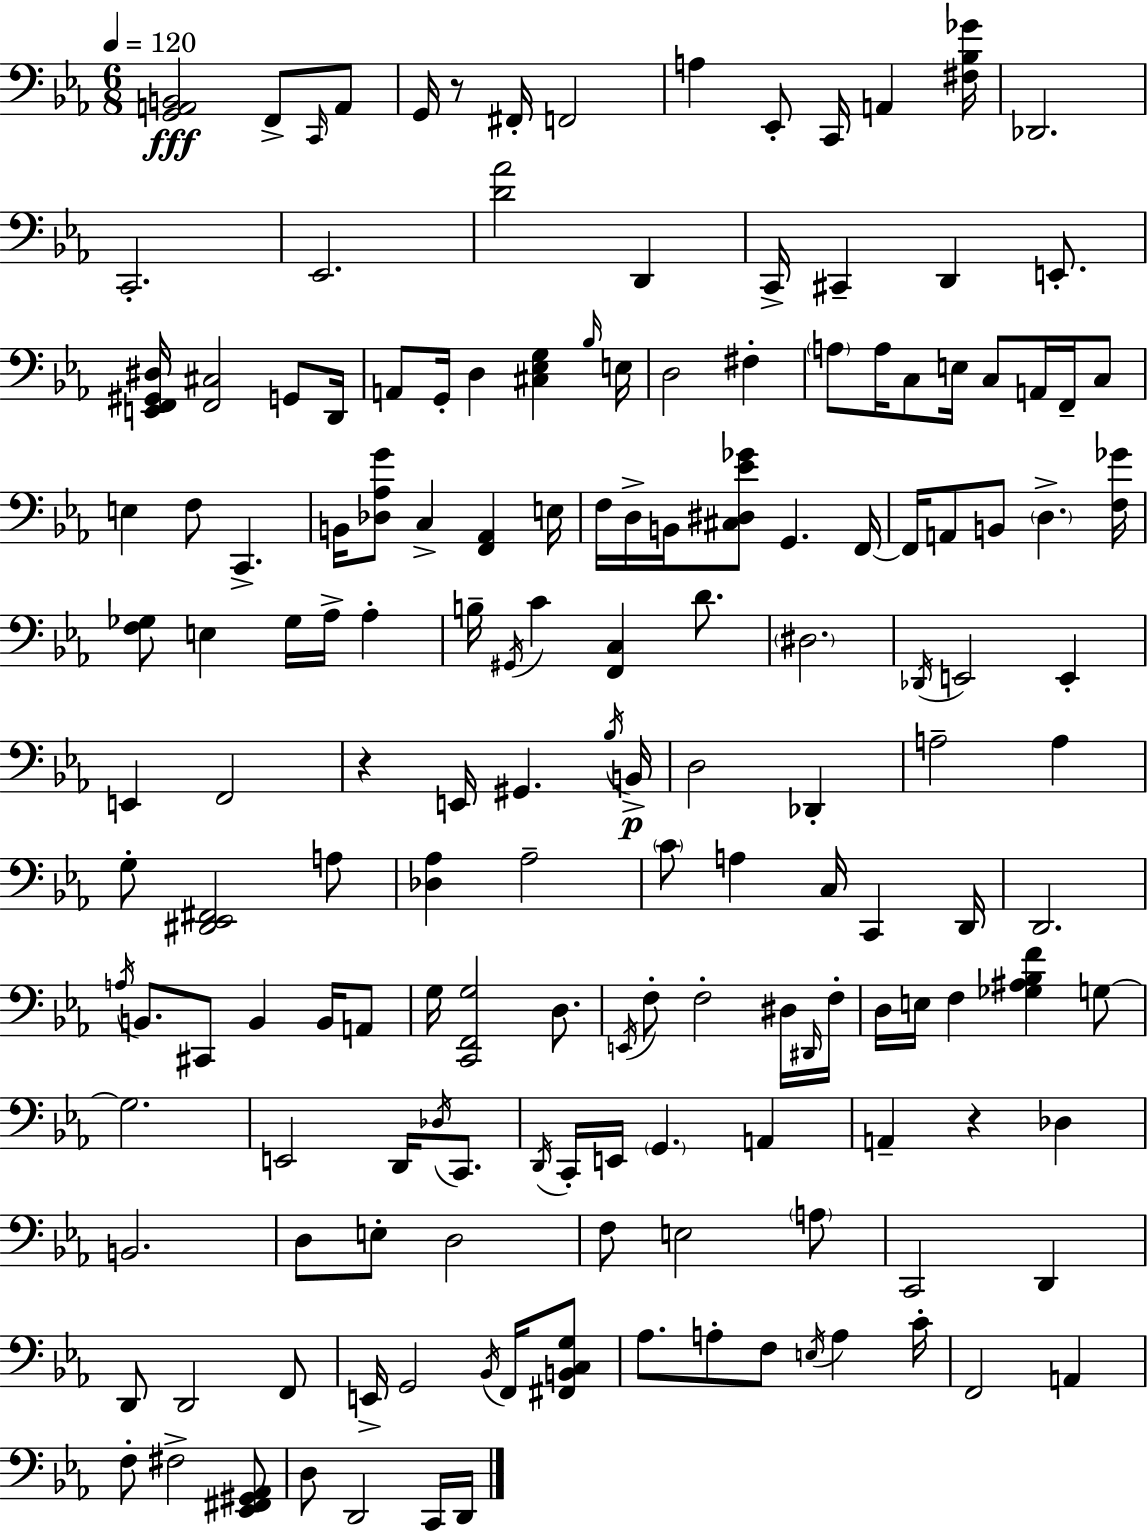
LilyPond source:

{
  \clef bass
  \numericTimeSignature
  \time 6/8
  \key ees \major
  \tempo 4 = 120
  <g, a, b,>2\fff f,8-> \grace { c,16 } a,8 | g,16 r8 fis,16-. f,2 | a4 ees,8-. c,16 a,4 <fis bes ges'>16 | des,2. | \break c,2.-. | ees,2. | <d' aes'>2 d,4 | c,16-> cis,4-- d,4 e,8.-. | \break <e, f, gis, dis>16 <f, cis>2 g,8 d,16 | a,8 g,16-. d4 <cis ees g>4 \grace { bes16 } e16 | d2 fis4-. | \parenthesize a8 a16 c8 e16 c8 a,16 f,16-- c8 | \break e4 f8 c,4.-> | b,16 <des aes g'>8 c4-> <f, aes,>4 e16 | f16 d16-> b,16 <cis dis ees' ges'>8 g,4. f,16~ | f,16 a,8 b,8 \parenthesize d4.-> <f ges'>16 | \break <f ges>8 e4 ges16 aes16-> aes4-. | b16-- \acciaccatura { gis,16 } c'4 <f, c>4 d'8. | \parenthesize dis2. | \acciaccatura { des,16 } e,2 e,4-. | \break e,4 f,2 | r4 e,16 gis,4. \acciaccatura { bes16 } b,16->\p | d2 des,4-. | a2-- a4 | \break g8-. <dis, ees, fis,>2 a8 | <des aes>4 aes2-- | \parenthesize c'8 a4 c16 c,4 d,16 | d,2. | \break \acciaccatura { a16 } b,8. cis,8 b,4 b,16 a,8 | g16 <c, f, g>2 d8. | \acciaccatura { e,16 } f8-. f2-. dis16 \grace { dis,16 } f16-. | d16 e16 f4 <ges ais bes f'>4 g8~ | \break g2. | e,2 d,16 \acciaccatura { des16 } c,8. | \acciaccatura { d,16 } c,16-. e,16 \parenthesize g,4. a,4 | a,4-- r4 des4 | \break b,2. | d8 e8-. d2 | f8 e2 \parenthesize a8 | c,2 d,4 | \break d,8 d,2 f,8 | e,16-> g,2 \acciaccatura { bes,16 } f,16 <fis, b, c g>8 | aes8. a8-. f8 \acciaccatura { e16 } a4 c'16-. | f,2 a,4 | \break f8-. fis2-> <ees, fis, gis, aes,>8 | d8 d,2 c,16 d,16 | \bar "|."
}